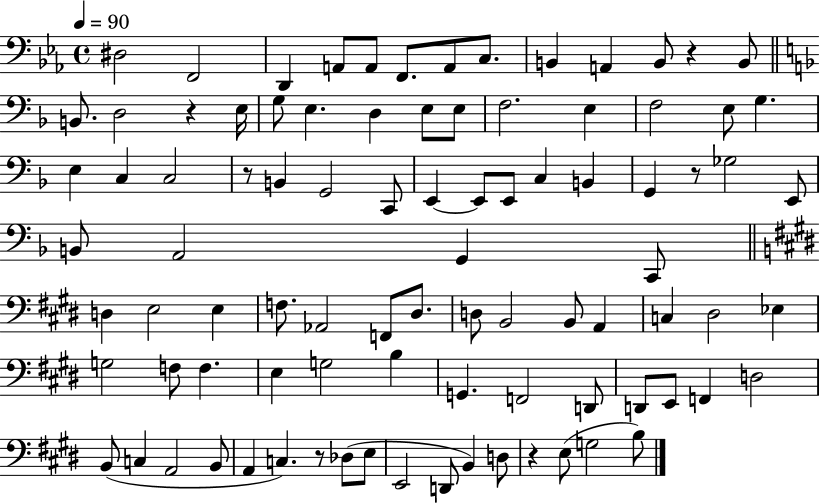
X:1
T:
M:C
L:1/8
Q:1/4=90
K:Eb clef=bass
^D,4 F,,4 | D,,2 =A,, =A,, F,,3/2 =A,, C,3/2 | =B,,2 =A,,2 =B,, z2 =B,, ||
K:F clef=bass
=B,,3/2 D,4 z2 E,/2 | G, E,3 D,2 E, E, | F,6 E,2 | F,4 E, G,3 |
E,2 C,2 C,4 | z =B,,2 G,,4 C,, | E,,2- E,, E,, C,2 =B,,2 | G,,2 z _G,4 E,, |
=B,, A,,4 G,,2 C,, ||
K:E clef=bass
=D,2 E,4 E,2 | =F,3/2 _A,,4 =F,, D,3/2 | =D, B,,4 B,, A,,2 | =C,2 D,4 _E,2 |
=G,4 =F, =F,3 | E,2 =G,4 B,2 | =G,,3 =F,,4 =D,, | =D,, E,, =F,,2 =D,4 |
(B,, =C,2 A,,4 B,, | A,,2 =C,3) z (_D, E, | E,,4 =D,, B,,2) =D, | z2 (E, =G,4 B,) |]